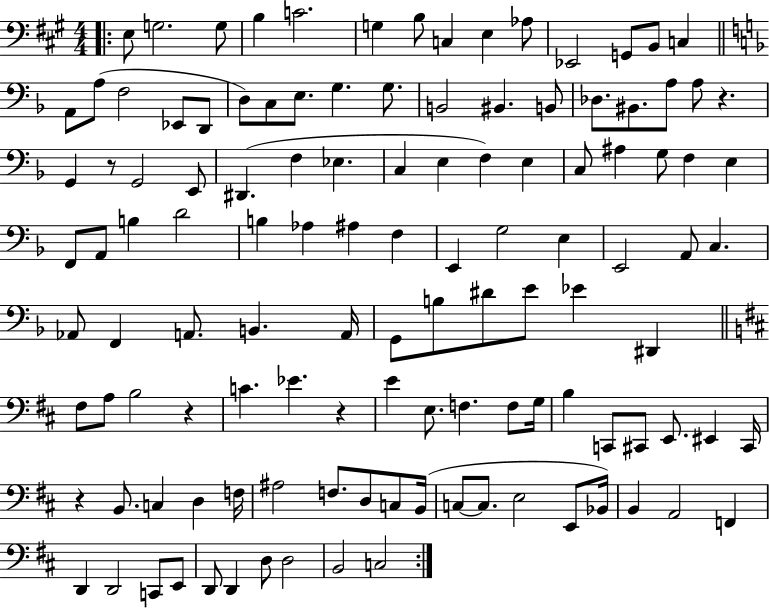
E3/e G3/h. G3/e B3/q C4/h. G3/q B3/e C3/q E3/q Ab3/e Eb2/h G2/e B2/e C3/q A2/e A3/e F3/h Eb2/e D2/e D3/e C3/e E3/e. G3/q. G3/e. B2/h B#2/q. B2/e Db3/e. B#2/e. A3/e A3/e R/q. G2/q R/e G2/h E2/e D#2/q. F3/q Eb3/q. C3/q E3/q F3/q E3/q C3/e A#3/q G3/e F3/q E3/q F2/e A2/e B3/q D4/h B3/q Ab3/q A#3/q F3/q E2/q G3/h E3/q E2/h A2/e C3/q. Ab2/e F2/q A2/e. B2/q. A2/s G2/e B3/e D#4/e E4/e Eb4/q D#2/q F#3/e A3/e B3/h R/q C4/q. Eb4/q. R/q E4/q E3/e. F3/q. F3/e G3/s B3/q C2/e C#2/e E2/e. E#2/q C#2/s R/q B2/e. C3/q D3/q F3/s A#3/h F3/e. D3/e C3/e B2/s C3/e C3/e. E3/h E2/e Bb2/s B2/q A2/h F2/q D2/q D2/h C2/e E2/e D2/e D2/q D3/e D3/h B2/h C3/h